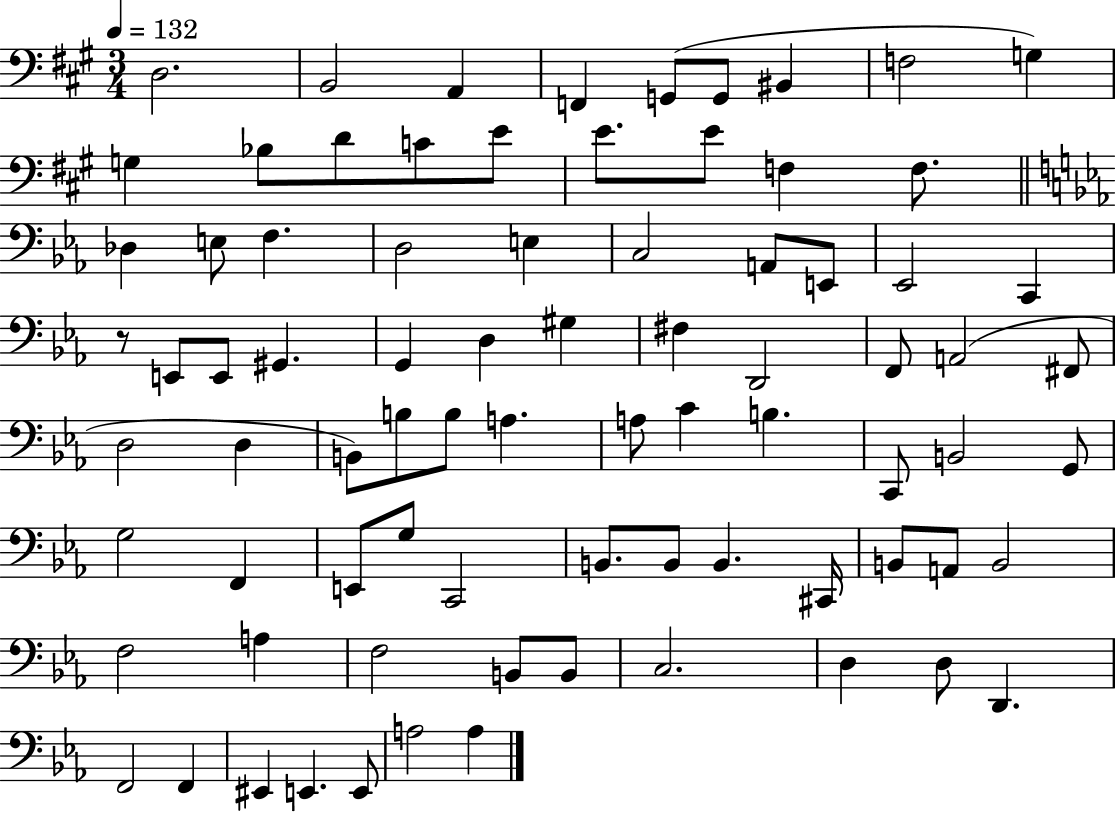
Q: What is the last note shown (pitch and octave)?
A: A3